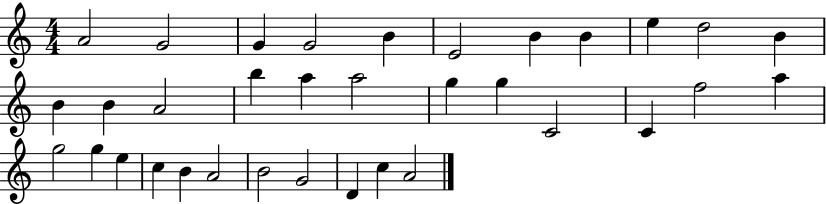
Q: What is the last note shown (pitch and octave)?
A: A4